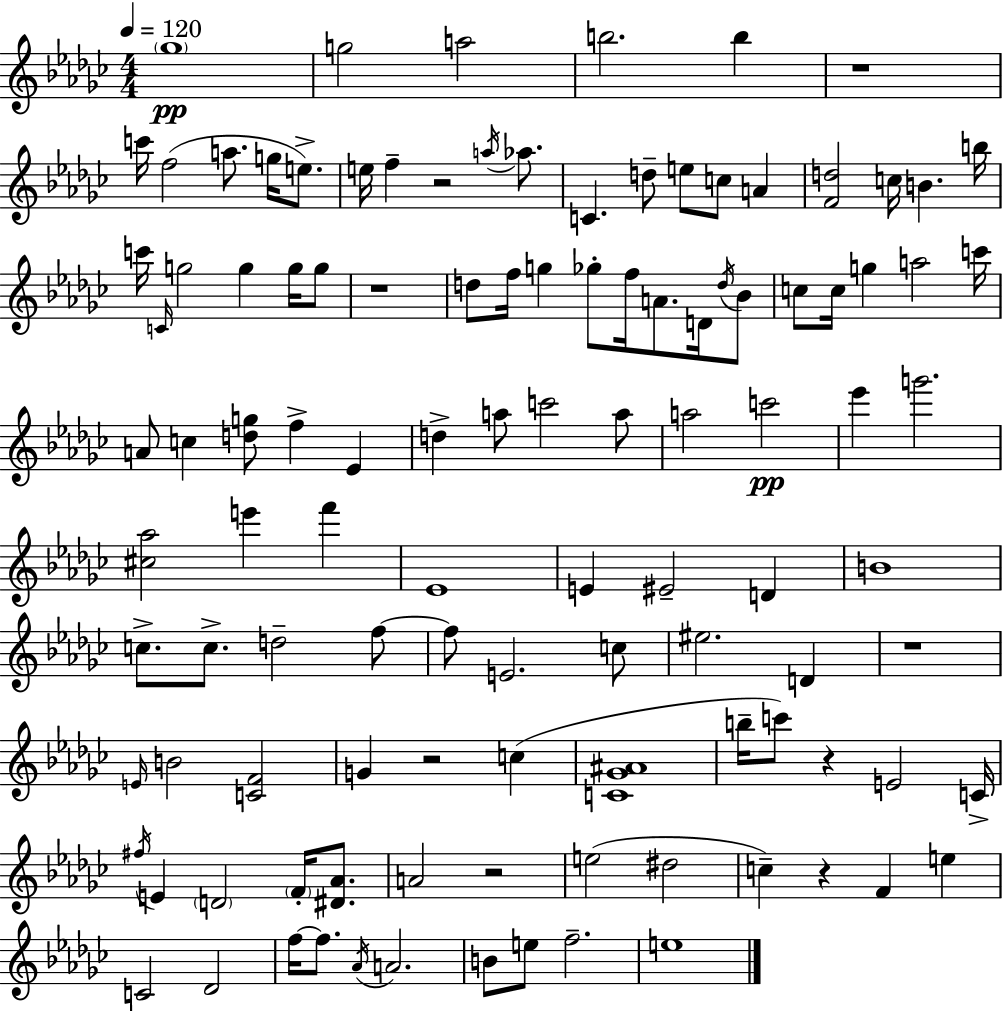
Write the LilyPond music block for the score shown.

{
  \clef treble
  \numericTimeSignature
  \time 4/4
  \key ees \minor
  \tempo 4 = 120
  \parenthesize ges''1\pp | g''2 a''2 | b''2. b''4 | r1 | \break c'''16 f''2( a''8. g''16 e''8.->) | e''16 f''4-- r2 \acciaccatura { a''16 } aes''8. | c'4. d''8-- e''8 c''8 a'4 | <f' d''>2 c''16 b'4. b''16 | \break c'''16 \grace { c'16 } g''2 g''4 g''16 g''8 | r1 | d''8 f''16 g''4 ges''8-. f''16 a'8. d'16 \acciaccatura { d''16 } bes'8 | c''8 c''16 g''4 a''2 c'''16 | \break a'8 c''4 <d'' g''>8 f''4-> ees'4 | d''4-> a''8 c'''2 a''8 | a''2 c'''2\pp | ees'''4 g'''2. | \break <cis'' aes''>2 e'''4 f'''4 | ees'1 | e'4 eis'2-- d'4 | b'1 | \break c''8.-> c''8.-> d''2-- f''8~ | f''8 e'2. c''8 | eis''2. d'4 | r1 | \break \grace { e'16 } b'2 <c' f'>2 | g'4 r2 c''4( | <c' ges' ais'>1 | b''16-- c'''8) r4 e'2 c'16-> | \break \acciaccatura { fis''16 } e'4 \parenthesize d'2 \parenthesize f'16-. <dis' aes'>8. | a'2 r2 | e''2( dis''2 | c''4--) r4 f'4 e''4 | \break c'2 des'2 | f''16~ f''8. \acciaccatura { aes'16 } a'2. | b'8 e''8 f''2.-- | e''1 | \break \bar "|."
}